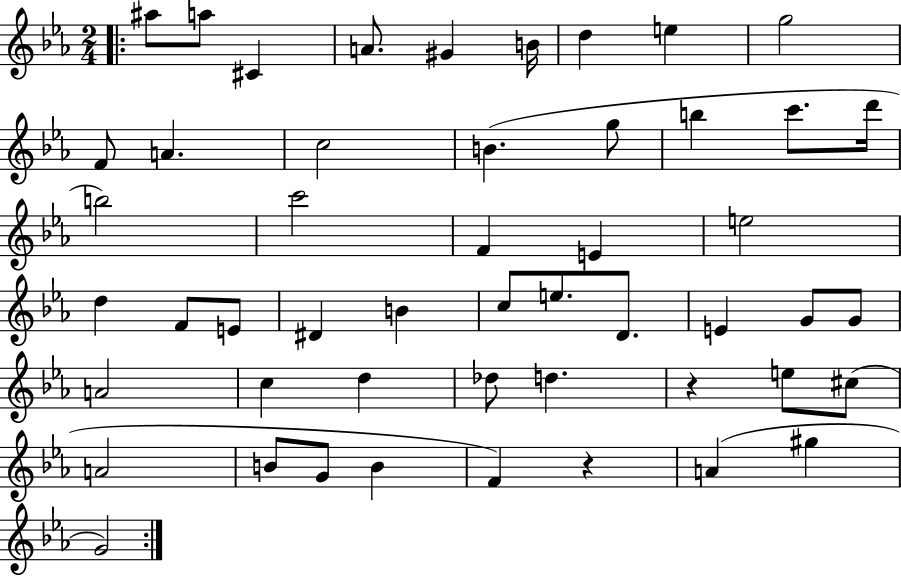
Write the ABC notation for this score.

X:1
T:
M:2/4
L:1/8
K:Eb
|: ^a =a ^C2 | =A3/2 ^G2 =B/2 | d2 =e2 | g4 |
F =A3 | c4 | (=B3 g | =b2 c'3/2 d'/2 |
=b4) | c'4 | F2 =E2 | =e4 |
d2 F =E | ^D2 =B2 | c =e3/2 D3/2 | =E2 G G |
=A4 | c2 d2 | _d =d3 | z2 =e (^c |
=A4 | =B G =B2 | F2) z2 | (=A2 ^g2 |
G4) :|